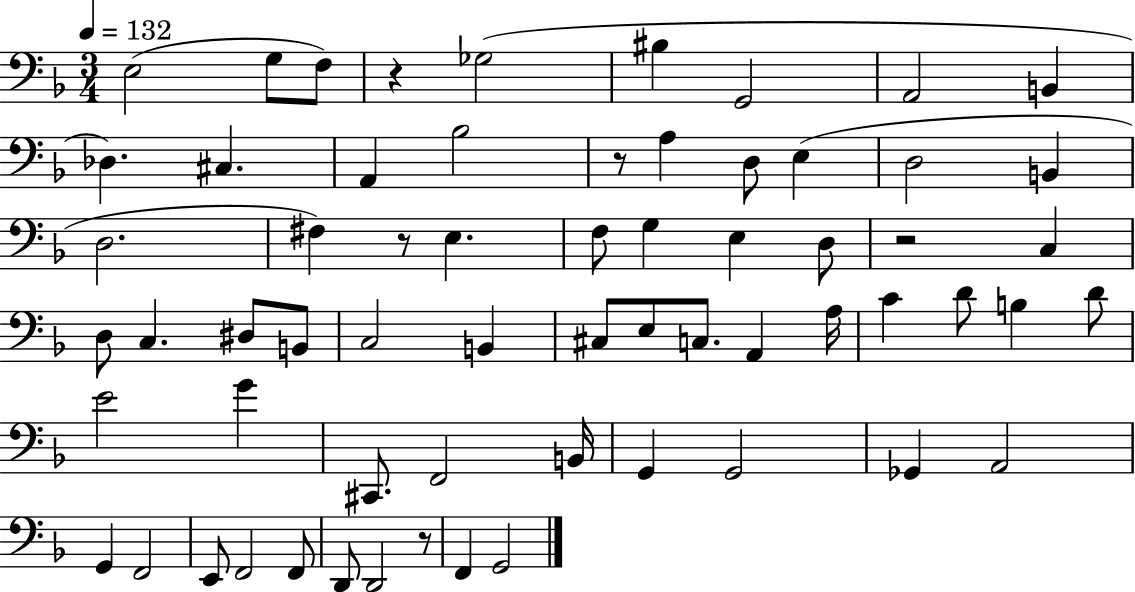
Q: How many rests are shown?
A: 5